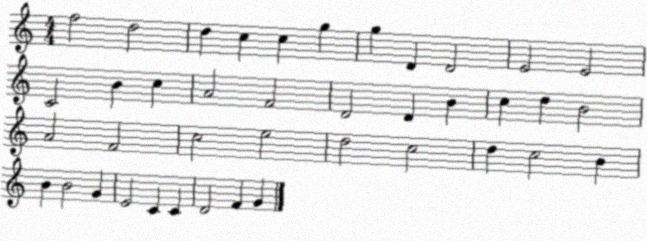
X:1
T:
M:4/4
L:1/8
K:C
f4 d4 | d2 c2 c2 g2 | g2 D2 D4 | E4 E4 |
C4 B2 c2 | A4 F4 | D4 D2 B2 | c2 d2 B4 |
A4 F4 | c4 e4 | d4 c4 | d2 c4 B2 |
B2 B4 G2 | E4 C2 C2 | D4 F2 G2 |]